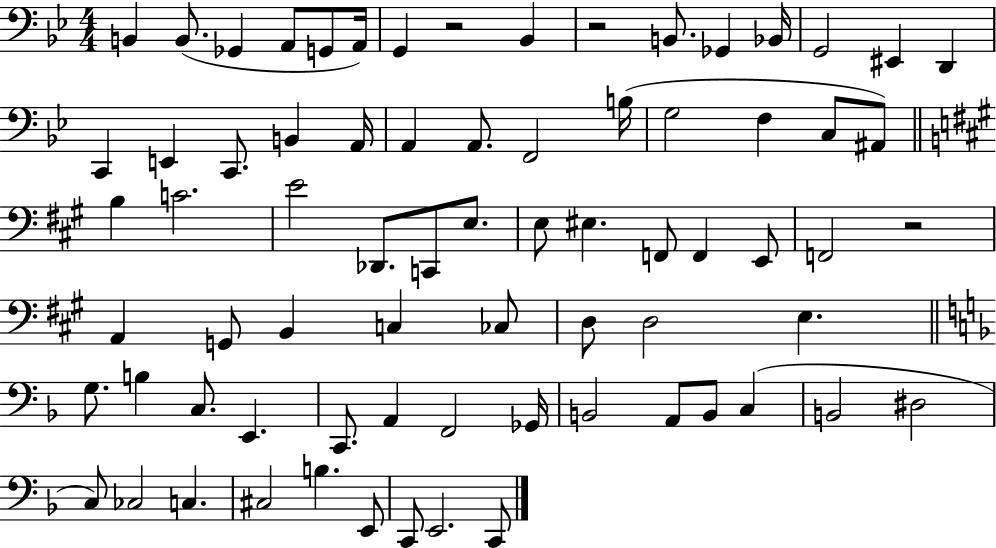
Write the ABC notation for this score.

X:1
T:
M:4/4
L:1/8
K:Bb clef=bass
=B,,2 (=B,,3/2 _G,,2 A,, =G,, A,,/2) | G,,2 z4 B,,2 | z4 =B,,3/2 _G,,2 _B,,/2 | G,,4 ^E,,2 D,,2 |
C,,2 =E,,2 C,,3/2 =B,,2 A,,/2 | A,,2 A,,3/2 F,,4 (=B,/2 | G,4 F,2 C, ^A,,) ||
K:A clef=bass
B,2 =C6 | E4 _D,,3/2 =C,, E,3/2 | E, ^E,3 =F,, =F,,2 =E,, | =F,,4 z4 |
A,,2 =G,, B,,2 =C,2 _C, | D, D,4 E,3 ||
K:Dm clef=bass
G,3/2 =B,2 C,3/2 E,,3 | C,,3/2 A,,2 F,,4 _G,,/2 | =B,,4 A,, =B,, (C,2 | =B,,4 ^D,4 |
C,) _C,4 =C,3 | ^C,4 =B,3 E,, | C,, E,,6 C,, |]